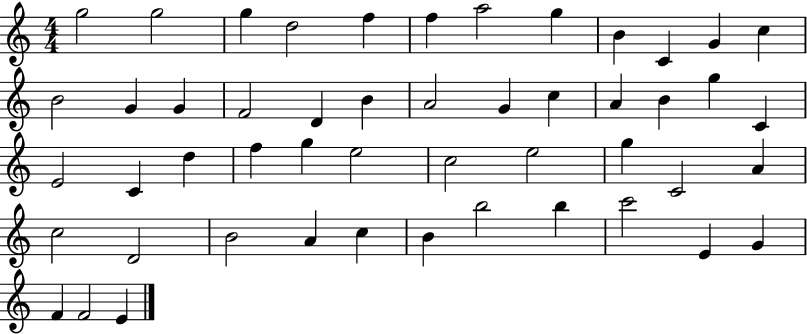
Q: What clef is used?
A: treble